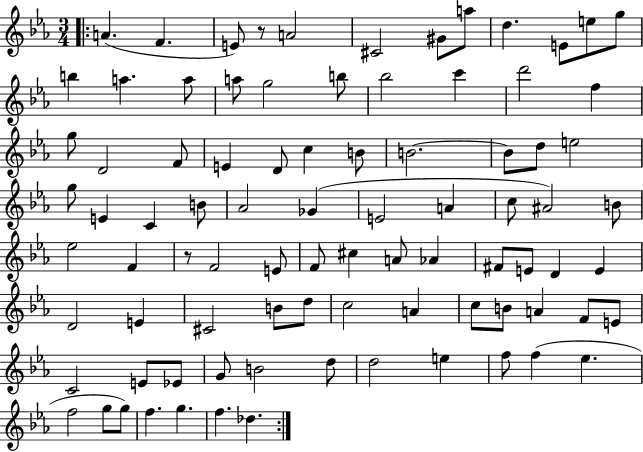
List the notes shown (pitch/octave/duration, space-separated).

A4/q. F4/q. E4/e R/e A4/h C#4/h G#4/e A5/e D5/q. E4/e E5/e G5/e B5/q A5/q. A5/e A5/e G5/h B5/e Bb5/h C6/q D6/h F5/q G5/e D4/h F4/e E4/q D4/e C5/q B4/e B4/h. B4/e D5/e E5/h G5/e E4/q C4/q B4/e Ab4/h Gb4/q E4/h A4/q C5/e A#4/h B4/e Eb5/h F4/q R/e F4/h E4/e F4/e C#5/q A4/e Ab4/q F#4/e E4/e D4/q E4/q D4/h E4/q C#4/h B4/e D5/e C5/h A4/q C5/e B4/e A4/q F4/e E4/e C4/h E4/e Eb4/e G4/e B4/h D5/e D5/h E5/q F5/e F5/q Eb5/q. F5/h G5/e G5/e F5/q. G5/q. F5/q. Db5/q.